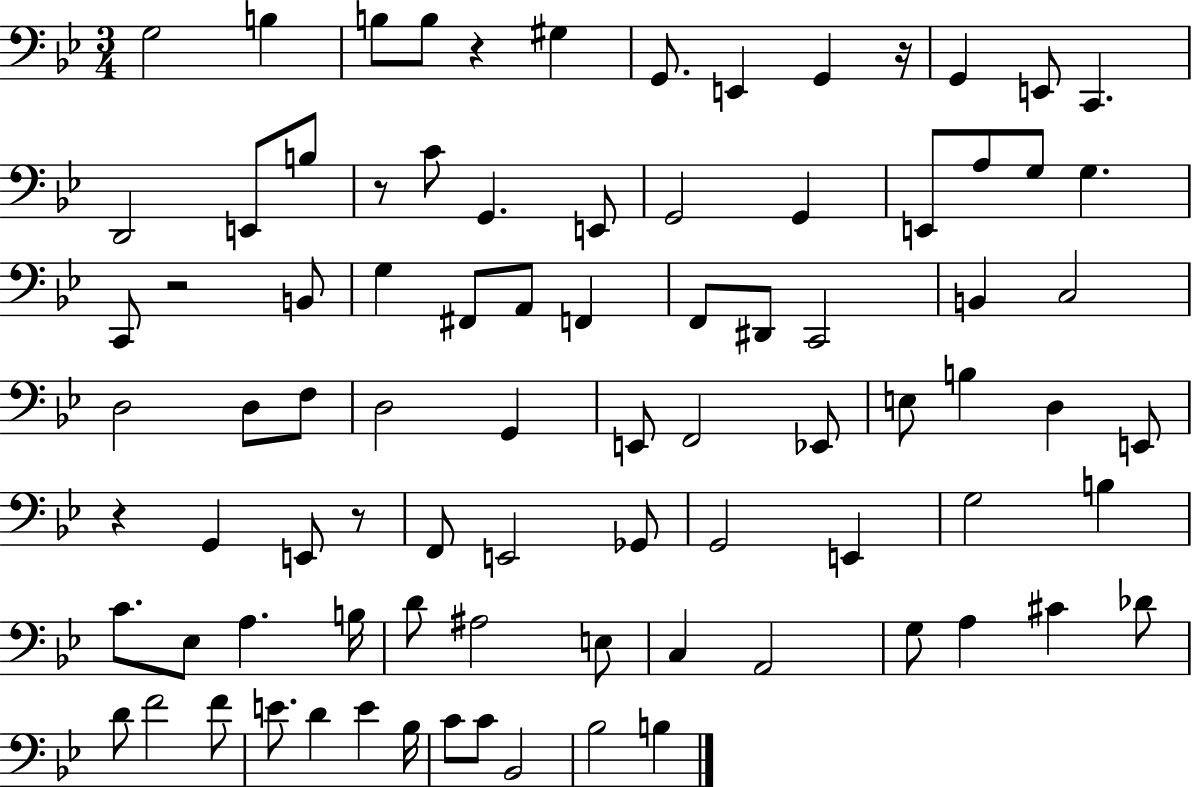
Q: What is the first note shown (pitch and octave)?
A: G3